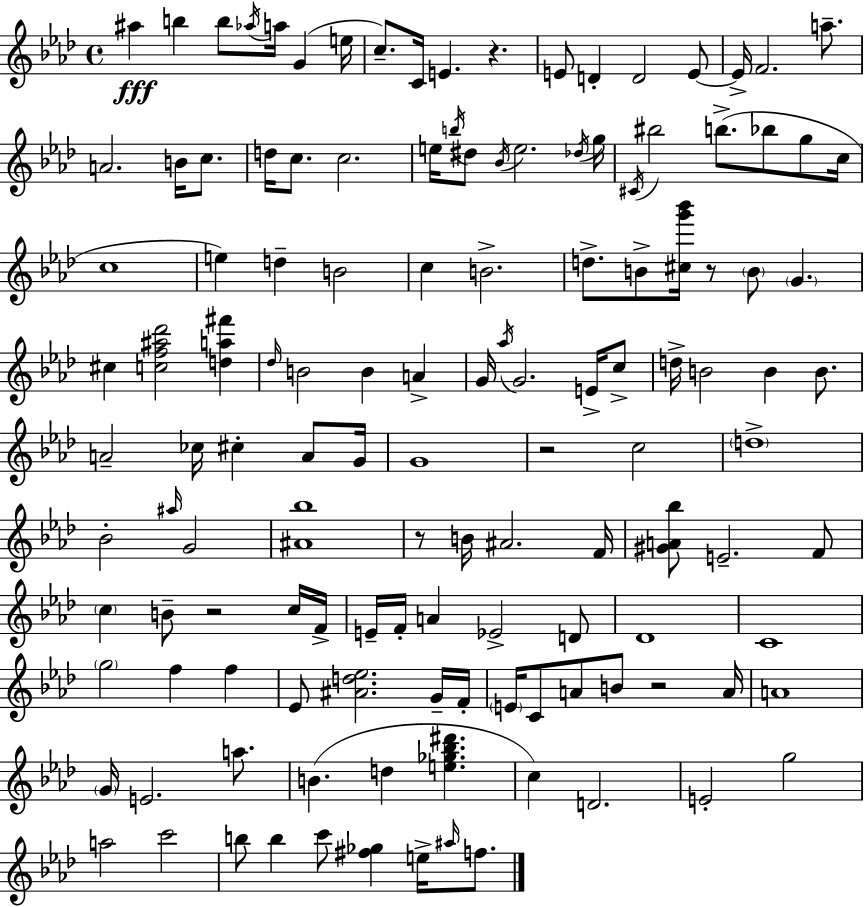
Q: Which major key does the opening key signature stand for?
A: Ab major